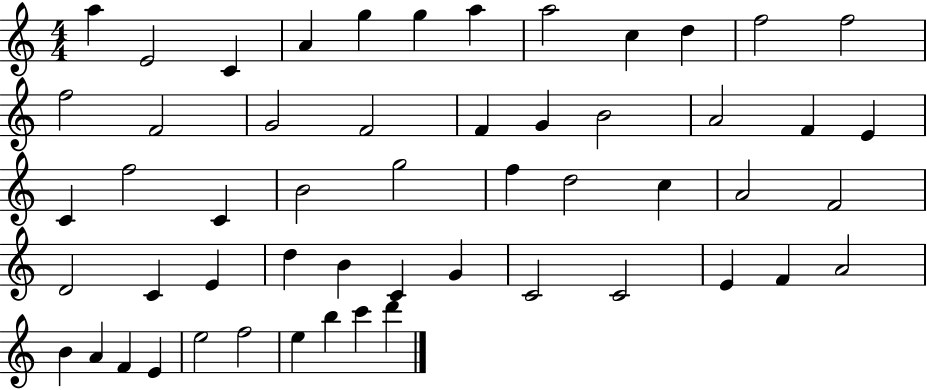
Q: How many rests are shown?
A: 0